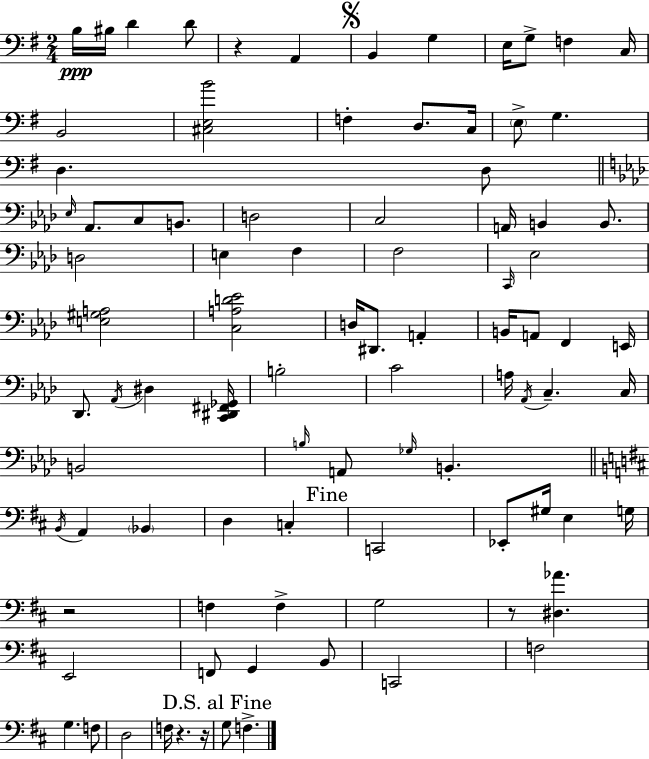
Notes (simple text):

B3/s B#3/s D4/q D4/e R/q A2/q B2/q G3/q E3/s G3/e F3/q C3/s B2/h [C#3,E3,B4]/h F3/q D3/e. C3/s E3/e G3/q. D3/q. D3/e {Eb3/s} Ab2/e. C3/e B2/e. D3/h C3/h A2/s B2/q B2/e. D3/h E3/q F3/q F3/h {C2/s} Eb3/h [E3,G#3,A3]/h [C3,A3,D4,Eb4]/h D3/s D#2/e. A2/q B2/s A2/e F2/q E2/s Db2/e. {Ab2/s} D#3/q [C2,D#2,F#2,Gb2]/s B3/h C4/h A3/s {Ab2/s} C3/q. C3/s B2/h {B3/s} A2/e {Gb3/s} B2/q. {B2/s} A2/q Bb2/q D3/q C3/q C2/h Eb2/e G#3/s E3/q G3/s R/h F3/q F3/q G3/h R/e [D#3,Ab4]/q. E2/h F2/e G2/q B2/e C2/h F3/h G3/q. F3/e D3/h F3/s R/q. R/s G3/e F3/q.